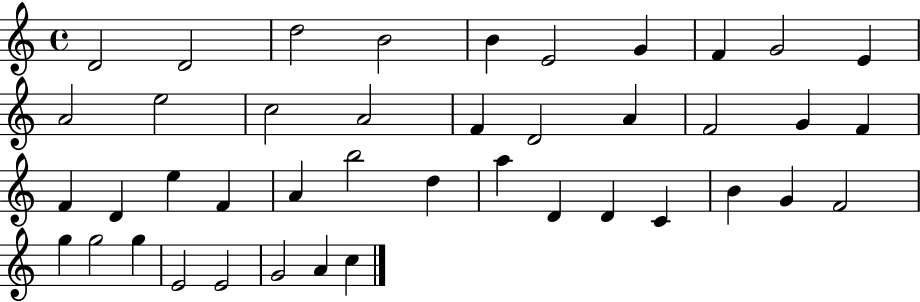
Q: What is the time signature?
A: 4/4